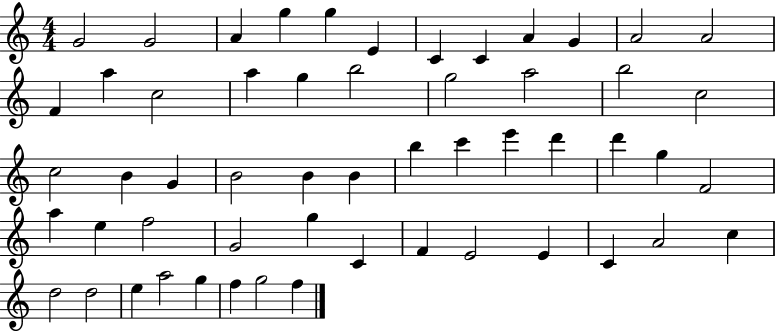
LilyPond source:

{
  \clef treble
  \numericTimeSignature
  \time 4/4
  \key c \major
  g'2 g'2 | a'4 g''4 g''4 e'4 | c'4 c'4 a'4 g'4 | a'2 a'2 | \break f'4 a''4 c''2 | a''4 g''4 b''2 | g''2 a''2 | b''2 c''2 | \break c''2 b'4 g'4 | b'2 b'4 b'4 | b''4 c'''4 e'''4 d'''4 | d'''4 g''4 f'2 | \break a''4 e''4 f''2 | g'2 g''4 c'4 | f'4 e'2 e'4 | c'4 a'2 c''4 | \break d''2 d''2 | e''4 a''2 g''4 | f''4 g''2 f''4 | \bar "|."
}